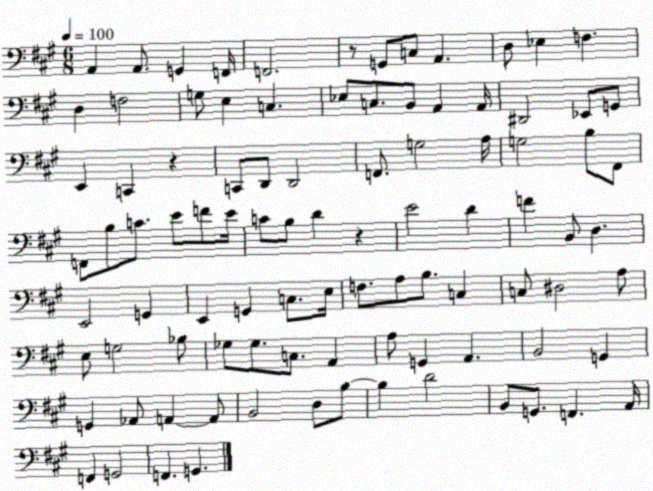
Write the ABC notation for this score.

X:1
T:
M:6/8
L:1/8
Q:1/4=100
K:A clef=bass
A,,2 A,,3/2 =G,,2 =F,,/2 | =F,,6 | z =G,, =C, A,,3 | D, _E,2 =F,3 |
D,2 =F,4 | =G, E,2 =C,3 | _E, =C,3/2 B,, A,,2 A,,/2 | ^D,,4 _E,, =G,, |
E,,2 =C,,2 z2 | =C,, D,, D,,4 | =F,,3/2 =G,4 A,/2 | =G,4 B, F,, |
=F,, B, =C3/2 E =F E/2 | =C B, D2 z2 | E4 D2 | =F2 B,, D,3 |
E,,4 =G,,2 | E,,2 =G,,2 =C,3/2 E,/2 | =F,3/2 A, B,3/2 =C,2 | =C, ^D,4 A, |
E, =G,4 _B, | _G, _G,3/2 =C,3/2 A,,2 | A, =G,,2 A,,3 | B,,4 =G,,2 |
=G,,2 _A,, =A,,2- =A,, | B,,4 D, B,- | B,2 D4 | B,, =G,,3/2 =F,,3 A,,/2 |
=F,,2 =G,,4 | =F,,3 =G,,3 |]